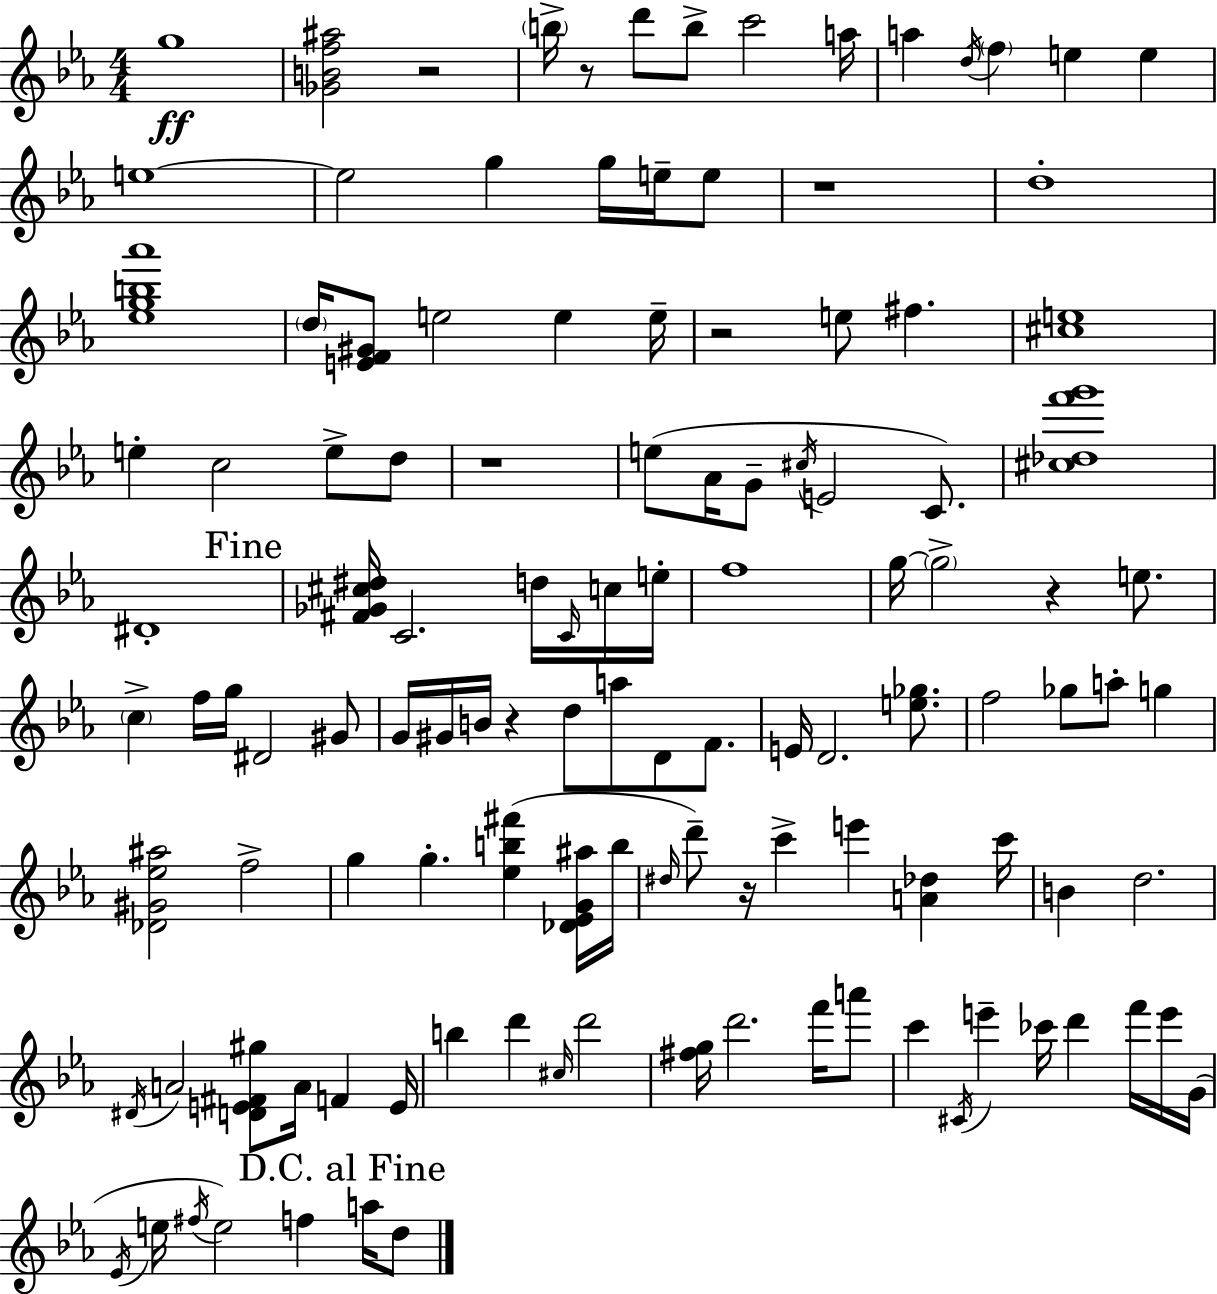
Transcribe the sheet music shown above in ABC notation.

X:1
T:
M:4/4
L:1/8
K:Cm
!ff!g8 | [_G=Bf^a]4 z4 | !accent!=b/2 z d' !accent!=b c'4 =a/2 | =a2 {/d/2} f2 =e2 =e2 |
=e8- | =e4 g2 g/2 !tenuto!=e/2 =e | z8 | .d8 |
[eg=ba']8 | d/2 [=EF^G] =e4 =e2 !tenuto!=e/2 | z4 =e ^f3 | [^c=e]8 |
.=e2 c4 !accent!=e d | z8 | (=e A/2 !tenuto!G {/^c/2} =E4 =C3/2) | [^c_df'g']8 |
.^D8 "^Fine"| [^F_G^c^d]/2 =C6 =d/2 {=C/2} =c/2 .=e/2 | f8 | g/2- !accent!g4 z2 =e3/2 |
!accent!c2 f/2 g/2 ^D4 ^G | G/2 ^G/2 =B/2 z2 d =a D F3/2 | =E/2 D6 [=e_g]3/2 | f4 _g .=a =g2 |
[_D^Ge^a]4 !accent!f4 | g2 .g3 ([e=b^f']2 [_DEG^a]/2 =b/2 | {^d/2} !tenuto!=d') z/2 !accent!c'2 =e'2 [=A_d]2 c'/2 | =B2 d6 |
{/^D/2} =A4 [=D=E^F^g] =A/2 =F2 =E/2 | =b2 d'2 {^c/2} d'4 | [^fg]/2 d'6 =f'/2 =a' | c'2 {/^C/2} !tenuto!=e'2 _c'/2 d'2 f'/2 =e'/2 (G/2 |
{/E/2} =e/2 {/^f/2} =e4) =f2 =a/2 d "^D.C. al Fine"|]